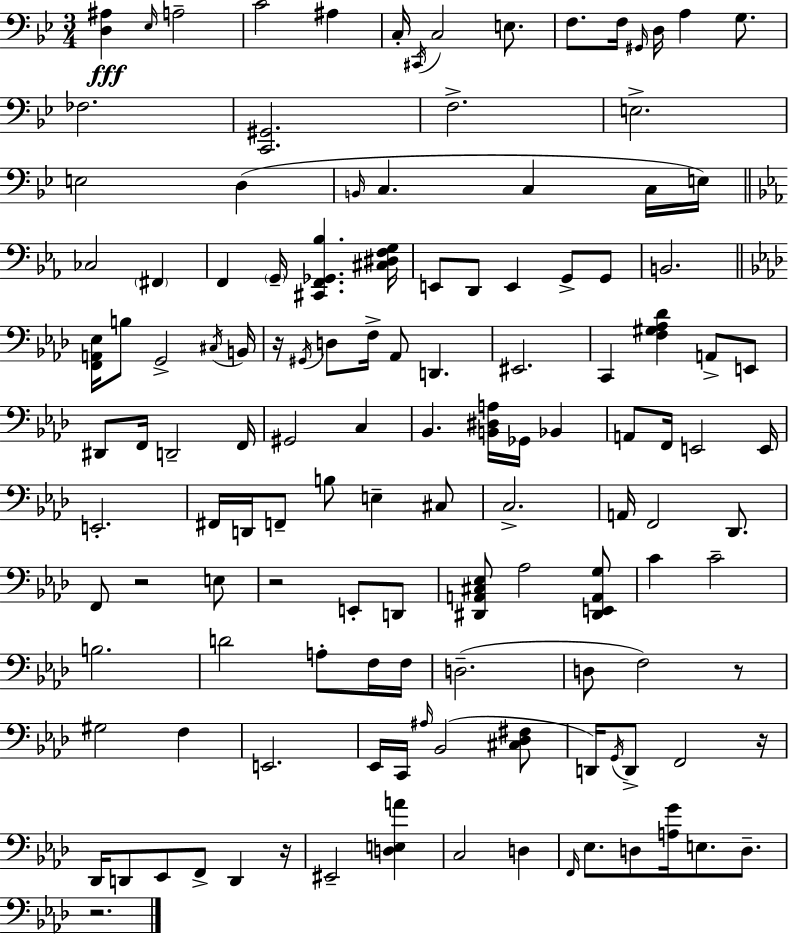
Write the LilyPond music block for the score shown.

{
  \clef bass
  \numericTimeSignature
  \time 3/4
  \key bes \major
  <d ais>4\fff \grace { ees16 } a2-- | c'2 ais4 | c16-. \acciaccatura { cis,16 } c2 e8. | f8. f16 \grace { gis,16 } d16 a4 g8. | \break fes2. | <c, gis,>2. | f2.-> | e2.-> | \break e2 d4( | \grace { b,16 } c4. c4 c16 e16) | \bar "||" \break \key ees \major ces2 \parenthesize fis,4 | f,4 \parenthesize g,16-- <cis, f, ges, bes>4. <cis dis f g>16 | e,8 d,8 e,4 g,8-> g,8 | b,2. | \break \bar "||" \break \key f \minor <f, a, ees>16 b8 g,2-> \acciaccatura { cis16 } b,16 | r16 \acciaccatura { gis,16 } d8 f16-> aes,8 d,4. | eis,2. | c,4 <f gis aes des'>4 a,8-> e,8 | \break dis,8 f,16 d,2-- f,16 | gis,2 c4 | bes,4. <b, dis a>16 ges,16 bes,4 | a,8 f,16 e,2 e,16 | \break e,2.-. | fis,16 d,16 f,8-- b8 e4-- cis8 | c2.-> | a,16 f,2 des,8. | \break f,8 r2 e8 | r2 e,8-. d,8 | <dis, a, cis ees>8 aes2 <dis, e, a, g>8 | c'4 c'2-- | \break b2. | d'2 a8-. f16 f16 | d2.--( | d8 f2) r8 | \break gis2 f4 | e,2. | ees,16 c,16 \grace { ais16 }( bes,2 <cis des fis>8 | d,16) \acciaccatura { g,16 } d,8-> f,2 r16 | \break des,16 d,8 ees,8 f,8-> d,4 r16 | eis,2-- <d e a'>4 | c2 d4 | \grace { f,16 } ees8. d8 <a g'>16 e8. d8.-- | \break r2. | \bar "|."
}